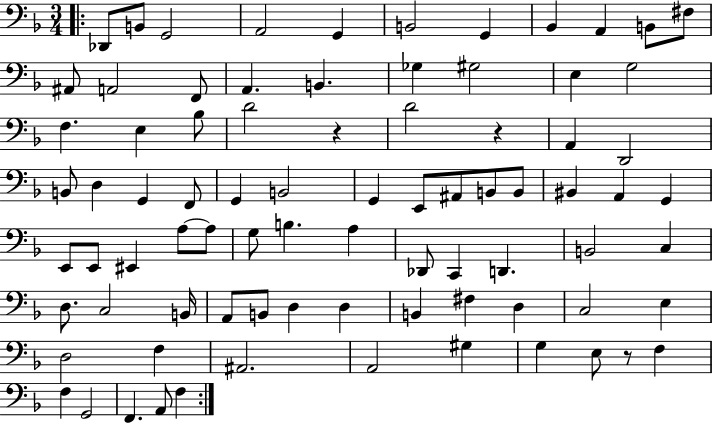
{
  \clef bass
  \numericTimeSignature
  \time 3/4
  \key f \major
  \repeat volta 2 { \bar ".|:" des,8 b,8 g,2 | a,2 g,4 | b,2 g,4 | bes,4 a,4 b,8 fis8 | \break ais,8 a,2 f,8 | a,4. b,4. | ges4 gis2 | e4 g2 | \break f4. e4 bes8 | d'2 r4 | d'2 r4 | a,4 d,2 | \break b,8 d4 g,4 f,8 | g,4 b,2 | g,4 e,8 ais,8 b,8 b,8 | bis,4 a,4 g,4 | \break e,8 e,8 eis,4 a8~ a8 | g8 b4. a4 | des,8 c,4 d,4. | b,2 c4 | \break d8. c2 b,16 | a,8 b,8 d4 d4 | b,4 fis4 d4 | c2 e4 | \break d2 f4 | ais,2. | a,2 gis4 | g4 e8 r8 f4 | \break f4 g,2 | f,4. a,8 f4 | }
}